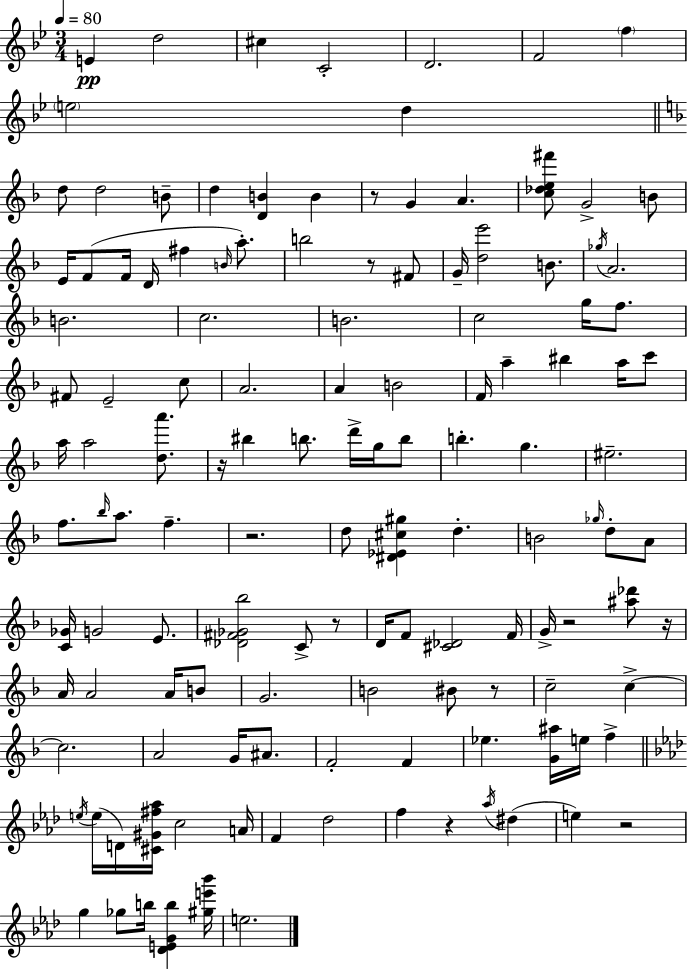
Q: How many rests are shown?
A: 10